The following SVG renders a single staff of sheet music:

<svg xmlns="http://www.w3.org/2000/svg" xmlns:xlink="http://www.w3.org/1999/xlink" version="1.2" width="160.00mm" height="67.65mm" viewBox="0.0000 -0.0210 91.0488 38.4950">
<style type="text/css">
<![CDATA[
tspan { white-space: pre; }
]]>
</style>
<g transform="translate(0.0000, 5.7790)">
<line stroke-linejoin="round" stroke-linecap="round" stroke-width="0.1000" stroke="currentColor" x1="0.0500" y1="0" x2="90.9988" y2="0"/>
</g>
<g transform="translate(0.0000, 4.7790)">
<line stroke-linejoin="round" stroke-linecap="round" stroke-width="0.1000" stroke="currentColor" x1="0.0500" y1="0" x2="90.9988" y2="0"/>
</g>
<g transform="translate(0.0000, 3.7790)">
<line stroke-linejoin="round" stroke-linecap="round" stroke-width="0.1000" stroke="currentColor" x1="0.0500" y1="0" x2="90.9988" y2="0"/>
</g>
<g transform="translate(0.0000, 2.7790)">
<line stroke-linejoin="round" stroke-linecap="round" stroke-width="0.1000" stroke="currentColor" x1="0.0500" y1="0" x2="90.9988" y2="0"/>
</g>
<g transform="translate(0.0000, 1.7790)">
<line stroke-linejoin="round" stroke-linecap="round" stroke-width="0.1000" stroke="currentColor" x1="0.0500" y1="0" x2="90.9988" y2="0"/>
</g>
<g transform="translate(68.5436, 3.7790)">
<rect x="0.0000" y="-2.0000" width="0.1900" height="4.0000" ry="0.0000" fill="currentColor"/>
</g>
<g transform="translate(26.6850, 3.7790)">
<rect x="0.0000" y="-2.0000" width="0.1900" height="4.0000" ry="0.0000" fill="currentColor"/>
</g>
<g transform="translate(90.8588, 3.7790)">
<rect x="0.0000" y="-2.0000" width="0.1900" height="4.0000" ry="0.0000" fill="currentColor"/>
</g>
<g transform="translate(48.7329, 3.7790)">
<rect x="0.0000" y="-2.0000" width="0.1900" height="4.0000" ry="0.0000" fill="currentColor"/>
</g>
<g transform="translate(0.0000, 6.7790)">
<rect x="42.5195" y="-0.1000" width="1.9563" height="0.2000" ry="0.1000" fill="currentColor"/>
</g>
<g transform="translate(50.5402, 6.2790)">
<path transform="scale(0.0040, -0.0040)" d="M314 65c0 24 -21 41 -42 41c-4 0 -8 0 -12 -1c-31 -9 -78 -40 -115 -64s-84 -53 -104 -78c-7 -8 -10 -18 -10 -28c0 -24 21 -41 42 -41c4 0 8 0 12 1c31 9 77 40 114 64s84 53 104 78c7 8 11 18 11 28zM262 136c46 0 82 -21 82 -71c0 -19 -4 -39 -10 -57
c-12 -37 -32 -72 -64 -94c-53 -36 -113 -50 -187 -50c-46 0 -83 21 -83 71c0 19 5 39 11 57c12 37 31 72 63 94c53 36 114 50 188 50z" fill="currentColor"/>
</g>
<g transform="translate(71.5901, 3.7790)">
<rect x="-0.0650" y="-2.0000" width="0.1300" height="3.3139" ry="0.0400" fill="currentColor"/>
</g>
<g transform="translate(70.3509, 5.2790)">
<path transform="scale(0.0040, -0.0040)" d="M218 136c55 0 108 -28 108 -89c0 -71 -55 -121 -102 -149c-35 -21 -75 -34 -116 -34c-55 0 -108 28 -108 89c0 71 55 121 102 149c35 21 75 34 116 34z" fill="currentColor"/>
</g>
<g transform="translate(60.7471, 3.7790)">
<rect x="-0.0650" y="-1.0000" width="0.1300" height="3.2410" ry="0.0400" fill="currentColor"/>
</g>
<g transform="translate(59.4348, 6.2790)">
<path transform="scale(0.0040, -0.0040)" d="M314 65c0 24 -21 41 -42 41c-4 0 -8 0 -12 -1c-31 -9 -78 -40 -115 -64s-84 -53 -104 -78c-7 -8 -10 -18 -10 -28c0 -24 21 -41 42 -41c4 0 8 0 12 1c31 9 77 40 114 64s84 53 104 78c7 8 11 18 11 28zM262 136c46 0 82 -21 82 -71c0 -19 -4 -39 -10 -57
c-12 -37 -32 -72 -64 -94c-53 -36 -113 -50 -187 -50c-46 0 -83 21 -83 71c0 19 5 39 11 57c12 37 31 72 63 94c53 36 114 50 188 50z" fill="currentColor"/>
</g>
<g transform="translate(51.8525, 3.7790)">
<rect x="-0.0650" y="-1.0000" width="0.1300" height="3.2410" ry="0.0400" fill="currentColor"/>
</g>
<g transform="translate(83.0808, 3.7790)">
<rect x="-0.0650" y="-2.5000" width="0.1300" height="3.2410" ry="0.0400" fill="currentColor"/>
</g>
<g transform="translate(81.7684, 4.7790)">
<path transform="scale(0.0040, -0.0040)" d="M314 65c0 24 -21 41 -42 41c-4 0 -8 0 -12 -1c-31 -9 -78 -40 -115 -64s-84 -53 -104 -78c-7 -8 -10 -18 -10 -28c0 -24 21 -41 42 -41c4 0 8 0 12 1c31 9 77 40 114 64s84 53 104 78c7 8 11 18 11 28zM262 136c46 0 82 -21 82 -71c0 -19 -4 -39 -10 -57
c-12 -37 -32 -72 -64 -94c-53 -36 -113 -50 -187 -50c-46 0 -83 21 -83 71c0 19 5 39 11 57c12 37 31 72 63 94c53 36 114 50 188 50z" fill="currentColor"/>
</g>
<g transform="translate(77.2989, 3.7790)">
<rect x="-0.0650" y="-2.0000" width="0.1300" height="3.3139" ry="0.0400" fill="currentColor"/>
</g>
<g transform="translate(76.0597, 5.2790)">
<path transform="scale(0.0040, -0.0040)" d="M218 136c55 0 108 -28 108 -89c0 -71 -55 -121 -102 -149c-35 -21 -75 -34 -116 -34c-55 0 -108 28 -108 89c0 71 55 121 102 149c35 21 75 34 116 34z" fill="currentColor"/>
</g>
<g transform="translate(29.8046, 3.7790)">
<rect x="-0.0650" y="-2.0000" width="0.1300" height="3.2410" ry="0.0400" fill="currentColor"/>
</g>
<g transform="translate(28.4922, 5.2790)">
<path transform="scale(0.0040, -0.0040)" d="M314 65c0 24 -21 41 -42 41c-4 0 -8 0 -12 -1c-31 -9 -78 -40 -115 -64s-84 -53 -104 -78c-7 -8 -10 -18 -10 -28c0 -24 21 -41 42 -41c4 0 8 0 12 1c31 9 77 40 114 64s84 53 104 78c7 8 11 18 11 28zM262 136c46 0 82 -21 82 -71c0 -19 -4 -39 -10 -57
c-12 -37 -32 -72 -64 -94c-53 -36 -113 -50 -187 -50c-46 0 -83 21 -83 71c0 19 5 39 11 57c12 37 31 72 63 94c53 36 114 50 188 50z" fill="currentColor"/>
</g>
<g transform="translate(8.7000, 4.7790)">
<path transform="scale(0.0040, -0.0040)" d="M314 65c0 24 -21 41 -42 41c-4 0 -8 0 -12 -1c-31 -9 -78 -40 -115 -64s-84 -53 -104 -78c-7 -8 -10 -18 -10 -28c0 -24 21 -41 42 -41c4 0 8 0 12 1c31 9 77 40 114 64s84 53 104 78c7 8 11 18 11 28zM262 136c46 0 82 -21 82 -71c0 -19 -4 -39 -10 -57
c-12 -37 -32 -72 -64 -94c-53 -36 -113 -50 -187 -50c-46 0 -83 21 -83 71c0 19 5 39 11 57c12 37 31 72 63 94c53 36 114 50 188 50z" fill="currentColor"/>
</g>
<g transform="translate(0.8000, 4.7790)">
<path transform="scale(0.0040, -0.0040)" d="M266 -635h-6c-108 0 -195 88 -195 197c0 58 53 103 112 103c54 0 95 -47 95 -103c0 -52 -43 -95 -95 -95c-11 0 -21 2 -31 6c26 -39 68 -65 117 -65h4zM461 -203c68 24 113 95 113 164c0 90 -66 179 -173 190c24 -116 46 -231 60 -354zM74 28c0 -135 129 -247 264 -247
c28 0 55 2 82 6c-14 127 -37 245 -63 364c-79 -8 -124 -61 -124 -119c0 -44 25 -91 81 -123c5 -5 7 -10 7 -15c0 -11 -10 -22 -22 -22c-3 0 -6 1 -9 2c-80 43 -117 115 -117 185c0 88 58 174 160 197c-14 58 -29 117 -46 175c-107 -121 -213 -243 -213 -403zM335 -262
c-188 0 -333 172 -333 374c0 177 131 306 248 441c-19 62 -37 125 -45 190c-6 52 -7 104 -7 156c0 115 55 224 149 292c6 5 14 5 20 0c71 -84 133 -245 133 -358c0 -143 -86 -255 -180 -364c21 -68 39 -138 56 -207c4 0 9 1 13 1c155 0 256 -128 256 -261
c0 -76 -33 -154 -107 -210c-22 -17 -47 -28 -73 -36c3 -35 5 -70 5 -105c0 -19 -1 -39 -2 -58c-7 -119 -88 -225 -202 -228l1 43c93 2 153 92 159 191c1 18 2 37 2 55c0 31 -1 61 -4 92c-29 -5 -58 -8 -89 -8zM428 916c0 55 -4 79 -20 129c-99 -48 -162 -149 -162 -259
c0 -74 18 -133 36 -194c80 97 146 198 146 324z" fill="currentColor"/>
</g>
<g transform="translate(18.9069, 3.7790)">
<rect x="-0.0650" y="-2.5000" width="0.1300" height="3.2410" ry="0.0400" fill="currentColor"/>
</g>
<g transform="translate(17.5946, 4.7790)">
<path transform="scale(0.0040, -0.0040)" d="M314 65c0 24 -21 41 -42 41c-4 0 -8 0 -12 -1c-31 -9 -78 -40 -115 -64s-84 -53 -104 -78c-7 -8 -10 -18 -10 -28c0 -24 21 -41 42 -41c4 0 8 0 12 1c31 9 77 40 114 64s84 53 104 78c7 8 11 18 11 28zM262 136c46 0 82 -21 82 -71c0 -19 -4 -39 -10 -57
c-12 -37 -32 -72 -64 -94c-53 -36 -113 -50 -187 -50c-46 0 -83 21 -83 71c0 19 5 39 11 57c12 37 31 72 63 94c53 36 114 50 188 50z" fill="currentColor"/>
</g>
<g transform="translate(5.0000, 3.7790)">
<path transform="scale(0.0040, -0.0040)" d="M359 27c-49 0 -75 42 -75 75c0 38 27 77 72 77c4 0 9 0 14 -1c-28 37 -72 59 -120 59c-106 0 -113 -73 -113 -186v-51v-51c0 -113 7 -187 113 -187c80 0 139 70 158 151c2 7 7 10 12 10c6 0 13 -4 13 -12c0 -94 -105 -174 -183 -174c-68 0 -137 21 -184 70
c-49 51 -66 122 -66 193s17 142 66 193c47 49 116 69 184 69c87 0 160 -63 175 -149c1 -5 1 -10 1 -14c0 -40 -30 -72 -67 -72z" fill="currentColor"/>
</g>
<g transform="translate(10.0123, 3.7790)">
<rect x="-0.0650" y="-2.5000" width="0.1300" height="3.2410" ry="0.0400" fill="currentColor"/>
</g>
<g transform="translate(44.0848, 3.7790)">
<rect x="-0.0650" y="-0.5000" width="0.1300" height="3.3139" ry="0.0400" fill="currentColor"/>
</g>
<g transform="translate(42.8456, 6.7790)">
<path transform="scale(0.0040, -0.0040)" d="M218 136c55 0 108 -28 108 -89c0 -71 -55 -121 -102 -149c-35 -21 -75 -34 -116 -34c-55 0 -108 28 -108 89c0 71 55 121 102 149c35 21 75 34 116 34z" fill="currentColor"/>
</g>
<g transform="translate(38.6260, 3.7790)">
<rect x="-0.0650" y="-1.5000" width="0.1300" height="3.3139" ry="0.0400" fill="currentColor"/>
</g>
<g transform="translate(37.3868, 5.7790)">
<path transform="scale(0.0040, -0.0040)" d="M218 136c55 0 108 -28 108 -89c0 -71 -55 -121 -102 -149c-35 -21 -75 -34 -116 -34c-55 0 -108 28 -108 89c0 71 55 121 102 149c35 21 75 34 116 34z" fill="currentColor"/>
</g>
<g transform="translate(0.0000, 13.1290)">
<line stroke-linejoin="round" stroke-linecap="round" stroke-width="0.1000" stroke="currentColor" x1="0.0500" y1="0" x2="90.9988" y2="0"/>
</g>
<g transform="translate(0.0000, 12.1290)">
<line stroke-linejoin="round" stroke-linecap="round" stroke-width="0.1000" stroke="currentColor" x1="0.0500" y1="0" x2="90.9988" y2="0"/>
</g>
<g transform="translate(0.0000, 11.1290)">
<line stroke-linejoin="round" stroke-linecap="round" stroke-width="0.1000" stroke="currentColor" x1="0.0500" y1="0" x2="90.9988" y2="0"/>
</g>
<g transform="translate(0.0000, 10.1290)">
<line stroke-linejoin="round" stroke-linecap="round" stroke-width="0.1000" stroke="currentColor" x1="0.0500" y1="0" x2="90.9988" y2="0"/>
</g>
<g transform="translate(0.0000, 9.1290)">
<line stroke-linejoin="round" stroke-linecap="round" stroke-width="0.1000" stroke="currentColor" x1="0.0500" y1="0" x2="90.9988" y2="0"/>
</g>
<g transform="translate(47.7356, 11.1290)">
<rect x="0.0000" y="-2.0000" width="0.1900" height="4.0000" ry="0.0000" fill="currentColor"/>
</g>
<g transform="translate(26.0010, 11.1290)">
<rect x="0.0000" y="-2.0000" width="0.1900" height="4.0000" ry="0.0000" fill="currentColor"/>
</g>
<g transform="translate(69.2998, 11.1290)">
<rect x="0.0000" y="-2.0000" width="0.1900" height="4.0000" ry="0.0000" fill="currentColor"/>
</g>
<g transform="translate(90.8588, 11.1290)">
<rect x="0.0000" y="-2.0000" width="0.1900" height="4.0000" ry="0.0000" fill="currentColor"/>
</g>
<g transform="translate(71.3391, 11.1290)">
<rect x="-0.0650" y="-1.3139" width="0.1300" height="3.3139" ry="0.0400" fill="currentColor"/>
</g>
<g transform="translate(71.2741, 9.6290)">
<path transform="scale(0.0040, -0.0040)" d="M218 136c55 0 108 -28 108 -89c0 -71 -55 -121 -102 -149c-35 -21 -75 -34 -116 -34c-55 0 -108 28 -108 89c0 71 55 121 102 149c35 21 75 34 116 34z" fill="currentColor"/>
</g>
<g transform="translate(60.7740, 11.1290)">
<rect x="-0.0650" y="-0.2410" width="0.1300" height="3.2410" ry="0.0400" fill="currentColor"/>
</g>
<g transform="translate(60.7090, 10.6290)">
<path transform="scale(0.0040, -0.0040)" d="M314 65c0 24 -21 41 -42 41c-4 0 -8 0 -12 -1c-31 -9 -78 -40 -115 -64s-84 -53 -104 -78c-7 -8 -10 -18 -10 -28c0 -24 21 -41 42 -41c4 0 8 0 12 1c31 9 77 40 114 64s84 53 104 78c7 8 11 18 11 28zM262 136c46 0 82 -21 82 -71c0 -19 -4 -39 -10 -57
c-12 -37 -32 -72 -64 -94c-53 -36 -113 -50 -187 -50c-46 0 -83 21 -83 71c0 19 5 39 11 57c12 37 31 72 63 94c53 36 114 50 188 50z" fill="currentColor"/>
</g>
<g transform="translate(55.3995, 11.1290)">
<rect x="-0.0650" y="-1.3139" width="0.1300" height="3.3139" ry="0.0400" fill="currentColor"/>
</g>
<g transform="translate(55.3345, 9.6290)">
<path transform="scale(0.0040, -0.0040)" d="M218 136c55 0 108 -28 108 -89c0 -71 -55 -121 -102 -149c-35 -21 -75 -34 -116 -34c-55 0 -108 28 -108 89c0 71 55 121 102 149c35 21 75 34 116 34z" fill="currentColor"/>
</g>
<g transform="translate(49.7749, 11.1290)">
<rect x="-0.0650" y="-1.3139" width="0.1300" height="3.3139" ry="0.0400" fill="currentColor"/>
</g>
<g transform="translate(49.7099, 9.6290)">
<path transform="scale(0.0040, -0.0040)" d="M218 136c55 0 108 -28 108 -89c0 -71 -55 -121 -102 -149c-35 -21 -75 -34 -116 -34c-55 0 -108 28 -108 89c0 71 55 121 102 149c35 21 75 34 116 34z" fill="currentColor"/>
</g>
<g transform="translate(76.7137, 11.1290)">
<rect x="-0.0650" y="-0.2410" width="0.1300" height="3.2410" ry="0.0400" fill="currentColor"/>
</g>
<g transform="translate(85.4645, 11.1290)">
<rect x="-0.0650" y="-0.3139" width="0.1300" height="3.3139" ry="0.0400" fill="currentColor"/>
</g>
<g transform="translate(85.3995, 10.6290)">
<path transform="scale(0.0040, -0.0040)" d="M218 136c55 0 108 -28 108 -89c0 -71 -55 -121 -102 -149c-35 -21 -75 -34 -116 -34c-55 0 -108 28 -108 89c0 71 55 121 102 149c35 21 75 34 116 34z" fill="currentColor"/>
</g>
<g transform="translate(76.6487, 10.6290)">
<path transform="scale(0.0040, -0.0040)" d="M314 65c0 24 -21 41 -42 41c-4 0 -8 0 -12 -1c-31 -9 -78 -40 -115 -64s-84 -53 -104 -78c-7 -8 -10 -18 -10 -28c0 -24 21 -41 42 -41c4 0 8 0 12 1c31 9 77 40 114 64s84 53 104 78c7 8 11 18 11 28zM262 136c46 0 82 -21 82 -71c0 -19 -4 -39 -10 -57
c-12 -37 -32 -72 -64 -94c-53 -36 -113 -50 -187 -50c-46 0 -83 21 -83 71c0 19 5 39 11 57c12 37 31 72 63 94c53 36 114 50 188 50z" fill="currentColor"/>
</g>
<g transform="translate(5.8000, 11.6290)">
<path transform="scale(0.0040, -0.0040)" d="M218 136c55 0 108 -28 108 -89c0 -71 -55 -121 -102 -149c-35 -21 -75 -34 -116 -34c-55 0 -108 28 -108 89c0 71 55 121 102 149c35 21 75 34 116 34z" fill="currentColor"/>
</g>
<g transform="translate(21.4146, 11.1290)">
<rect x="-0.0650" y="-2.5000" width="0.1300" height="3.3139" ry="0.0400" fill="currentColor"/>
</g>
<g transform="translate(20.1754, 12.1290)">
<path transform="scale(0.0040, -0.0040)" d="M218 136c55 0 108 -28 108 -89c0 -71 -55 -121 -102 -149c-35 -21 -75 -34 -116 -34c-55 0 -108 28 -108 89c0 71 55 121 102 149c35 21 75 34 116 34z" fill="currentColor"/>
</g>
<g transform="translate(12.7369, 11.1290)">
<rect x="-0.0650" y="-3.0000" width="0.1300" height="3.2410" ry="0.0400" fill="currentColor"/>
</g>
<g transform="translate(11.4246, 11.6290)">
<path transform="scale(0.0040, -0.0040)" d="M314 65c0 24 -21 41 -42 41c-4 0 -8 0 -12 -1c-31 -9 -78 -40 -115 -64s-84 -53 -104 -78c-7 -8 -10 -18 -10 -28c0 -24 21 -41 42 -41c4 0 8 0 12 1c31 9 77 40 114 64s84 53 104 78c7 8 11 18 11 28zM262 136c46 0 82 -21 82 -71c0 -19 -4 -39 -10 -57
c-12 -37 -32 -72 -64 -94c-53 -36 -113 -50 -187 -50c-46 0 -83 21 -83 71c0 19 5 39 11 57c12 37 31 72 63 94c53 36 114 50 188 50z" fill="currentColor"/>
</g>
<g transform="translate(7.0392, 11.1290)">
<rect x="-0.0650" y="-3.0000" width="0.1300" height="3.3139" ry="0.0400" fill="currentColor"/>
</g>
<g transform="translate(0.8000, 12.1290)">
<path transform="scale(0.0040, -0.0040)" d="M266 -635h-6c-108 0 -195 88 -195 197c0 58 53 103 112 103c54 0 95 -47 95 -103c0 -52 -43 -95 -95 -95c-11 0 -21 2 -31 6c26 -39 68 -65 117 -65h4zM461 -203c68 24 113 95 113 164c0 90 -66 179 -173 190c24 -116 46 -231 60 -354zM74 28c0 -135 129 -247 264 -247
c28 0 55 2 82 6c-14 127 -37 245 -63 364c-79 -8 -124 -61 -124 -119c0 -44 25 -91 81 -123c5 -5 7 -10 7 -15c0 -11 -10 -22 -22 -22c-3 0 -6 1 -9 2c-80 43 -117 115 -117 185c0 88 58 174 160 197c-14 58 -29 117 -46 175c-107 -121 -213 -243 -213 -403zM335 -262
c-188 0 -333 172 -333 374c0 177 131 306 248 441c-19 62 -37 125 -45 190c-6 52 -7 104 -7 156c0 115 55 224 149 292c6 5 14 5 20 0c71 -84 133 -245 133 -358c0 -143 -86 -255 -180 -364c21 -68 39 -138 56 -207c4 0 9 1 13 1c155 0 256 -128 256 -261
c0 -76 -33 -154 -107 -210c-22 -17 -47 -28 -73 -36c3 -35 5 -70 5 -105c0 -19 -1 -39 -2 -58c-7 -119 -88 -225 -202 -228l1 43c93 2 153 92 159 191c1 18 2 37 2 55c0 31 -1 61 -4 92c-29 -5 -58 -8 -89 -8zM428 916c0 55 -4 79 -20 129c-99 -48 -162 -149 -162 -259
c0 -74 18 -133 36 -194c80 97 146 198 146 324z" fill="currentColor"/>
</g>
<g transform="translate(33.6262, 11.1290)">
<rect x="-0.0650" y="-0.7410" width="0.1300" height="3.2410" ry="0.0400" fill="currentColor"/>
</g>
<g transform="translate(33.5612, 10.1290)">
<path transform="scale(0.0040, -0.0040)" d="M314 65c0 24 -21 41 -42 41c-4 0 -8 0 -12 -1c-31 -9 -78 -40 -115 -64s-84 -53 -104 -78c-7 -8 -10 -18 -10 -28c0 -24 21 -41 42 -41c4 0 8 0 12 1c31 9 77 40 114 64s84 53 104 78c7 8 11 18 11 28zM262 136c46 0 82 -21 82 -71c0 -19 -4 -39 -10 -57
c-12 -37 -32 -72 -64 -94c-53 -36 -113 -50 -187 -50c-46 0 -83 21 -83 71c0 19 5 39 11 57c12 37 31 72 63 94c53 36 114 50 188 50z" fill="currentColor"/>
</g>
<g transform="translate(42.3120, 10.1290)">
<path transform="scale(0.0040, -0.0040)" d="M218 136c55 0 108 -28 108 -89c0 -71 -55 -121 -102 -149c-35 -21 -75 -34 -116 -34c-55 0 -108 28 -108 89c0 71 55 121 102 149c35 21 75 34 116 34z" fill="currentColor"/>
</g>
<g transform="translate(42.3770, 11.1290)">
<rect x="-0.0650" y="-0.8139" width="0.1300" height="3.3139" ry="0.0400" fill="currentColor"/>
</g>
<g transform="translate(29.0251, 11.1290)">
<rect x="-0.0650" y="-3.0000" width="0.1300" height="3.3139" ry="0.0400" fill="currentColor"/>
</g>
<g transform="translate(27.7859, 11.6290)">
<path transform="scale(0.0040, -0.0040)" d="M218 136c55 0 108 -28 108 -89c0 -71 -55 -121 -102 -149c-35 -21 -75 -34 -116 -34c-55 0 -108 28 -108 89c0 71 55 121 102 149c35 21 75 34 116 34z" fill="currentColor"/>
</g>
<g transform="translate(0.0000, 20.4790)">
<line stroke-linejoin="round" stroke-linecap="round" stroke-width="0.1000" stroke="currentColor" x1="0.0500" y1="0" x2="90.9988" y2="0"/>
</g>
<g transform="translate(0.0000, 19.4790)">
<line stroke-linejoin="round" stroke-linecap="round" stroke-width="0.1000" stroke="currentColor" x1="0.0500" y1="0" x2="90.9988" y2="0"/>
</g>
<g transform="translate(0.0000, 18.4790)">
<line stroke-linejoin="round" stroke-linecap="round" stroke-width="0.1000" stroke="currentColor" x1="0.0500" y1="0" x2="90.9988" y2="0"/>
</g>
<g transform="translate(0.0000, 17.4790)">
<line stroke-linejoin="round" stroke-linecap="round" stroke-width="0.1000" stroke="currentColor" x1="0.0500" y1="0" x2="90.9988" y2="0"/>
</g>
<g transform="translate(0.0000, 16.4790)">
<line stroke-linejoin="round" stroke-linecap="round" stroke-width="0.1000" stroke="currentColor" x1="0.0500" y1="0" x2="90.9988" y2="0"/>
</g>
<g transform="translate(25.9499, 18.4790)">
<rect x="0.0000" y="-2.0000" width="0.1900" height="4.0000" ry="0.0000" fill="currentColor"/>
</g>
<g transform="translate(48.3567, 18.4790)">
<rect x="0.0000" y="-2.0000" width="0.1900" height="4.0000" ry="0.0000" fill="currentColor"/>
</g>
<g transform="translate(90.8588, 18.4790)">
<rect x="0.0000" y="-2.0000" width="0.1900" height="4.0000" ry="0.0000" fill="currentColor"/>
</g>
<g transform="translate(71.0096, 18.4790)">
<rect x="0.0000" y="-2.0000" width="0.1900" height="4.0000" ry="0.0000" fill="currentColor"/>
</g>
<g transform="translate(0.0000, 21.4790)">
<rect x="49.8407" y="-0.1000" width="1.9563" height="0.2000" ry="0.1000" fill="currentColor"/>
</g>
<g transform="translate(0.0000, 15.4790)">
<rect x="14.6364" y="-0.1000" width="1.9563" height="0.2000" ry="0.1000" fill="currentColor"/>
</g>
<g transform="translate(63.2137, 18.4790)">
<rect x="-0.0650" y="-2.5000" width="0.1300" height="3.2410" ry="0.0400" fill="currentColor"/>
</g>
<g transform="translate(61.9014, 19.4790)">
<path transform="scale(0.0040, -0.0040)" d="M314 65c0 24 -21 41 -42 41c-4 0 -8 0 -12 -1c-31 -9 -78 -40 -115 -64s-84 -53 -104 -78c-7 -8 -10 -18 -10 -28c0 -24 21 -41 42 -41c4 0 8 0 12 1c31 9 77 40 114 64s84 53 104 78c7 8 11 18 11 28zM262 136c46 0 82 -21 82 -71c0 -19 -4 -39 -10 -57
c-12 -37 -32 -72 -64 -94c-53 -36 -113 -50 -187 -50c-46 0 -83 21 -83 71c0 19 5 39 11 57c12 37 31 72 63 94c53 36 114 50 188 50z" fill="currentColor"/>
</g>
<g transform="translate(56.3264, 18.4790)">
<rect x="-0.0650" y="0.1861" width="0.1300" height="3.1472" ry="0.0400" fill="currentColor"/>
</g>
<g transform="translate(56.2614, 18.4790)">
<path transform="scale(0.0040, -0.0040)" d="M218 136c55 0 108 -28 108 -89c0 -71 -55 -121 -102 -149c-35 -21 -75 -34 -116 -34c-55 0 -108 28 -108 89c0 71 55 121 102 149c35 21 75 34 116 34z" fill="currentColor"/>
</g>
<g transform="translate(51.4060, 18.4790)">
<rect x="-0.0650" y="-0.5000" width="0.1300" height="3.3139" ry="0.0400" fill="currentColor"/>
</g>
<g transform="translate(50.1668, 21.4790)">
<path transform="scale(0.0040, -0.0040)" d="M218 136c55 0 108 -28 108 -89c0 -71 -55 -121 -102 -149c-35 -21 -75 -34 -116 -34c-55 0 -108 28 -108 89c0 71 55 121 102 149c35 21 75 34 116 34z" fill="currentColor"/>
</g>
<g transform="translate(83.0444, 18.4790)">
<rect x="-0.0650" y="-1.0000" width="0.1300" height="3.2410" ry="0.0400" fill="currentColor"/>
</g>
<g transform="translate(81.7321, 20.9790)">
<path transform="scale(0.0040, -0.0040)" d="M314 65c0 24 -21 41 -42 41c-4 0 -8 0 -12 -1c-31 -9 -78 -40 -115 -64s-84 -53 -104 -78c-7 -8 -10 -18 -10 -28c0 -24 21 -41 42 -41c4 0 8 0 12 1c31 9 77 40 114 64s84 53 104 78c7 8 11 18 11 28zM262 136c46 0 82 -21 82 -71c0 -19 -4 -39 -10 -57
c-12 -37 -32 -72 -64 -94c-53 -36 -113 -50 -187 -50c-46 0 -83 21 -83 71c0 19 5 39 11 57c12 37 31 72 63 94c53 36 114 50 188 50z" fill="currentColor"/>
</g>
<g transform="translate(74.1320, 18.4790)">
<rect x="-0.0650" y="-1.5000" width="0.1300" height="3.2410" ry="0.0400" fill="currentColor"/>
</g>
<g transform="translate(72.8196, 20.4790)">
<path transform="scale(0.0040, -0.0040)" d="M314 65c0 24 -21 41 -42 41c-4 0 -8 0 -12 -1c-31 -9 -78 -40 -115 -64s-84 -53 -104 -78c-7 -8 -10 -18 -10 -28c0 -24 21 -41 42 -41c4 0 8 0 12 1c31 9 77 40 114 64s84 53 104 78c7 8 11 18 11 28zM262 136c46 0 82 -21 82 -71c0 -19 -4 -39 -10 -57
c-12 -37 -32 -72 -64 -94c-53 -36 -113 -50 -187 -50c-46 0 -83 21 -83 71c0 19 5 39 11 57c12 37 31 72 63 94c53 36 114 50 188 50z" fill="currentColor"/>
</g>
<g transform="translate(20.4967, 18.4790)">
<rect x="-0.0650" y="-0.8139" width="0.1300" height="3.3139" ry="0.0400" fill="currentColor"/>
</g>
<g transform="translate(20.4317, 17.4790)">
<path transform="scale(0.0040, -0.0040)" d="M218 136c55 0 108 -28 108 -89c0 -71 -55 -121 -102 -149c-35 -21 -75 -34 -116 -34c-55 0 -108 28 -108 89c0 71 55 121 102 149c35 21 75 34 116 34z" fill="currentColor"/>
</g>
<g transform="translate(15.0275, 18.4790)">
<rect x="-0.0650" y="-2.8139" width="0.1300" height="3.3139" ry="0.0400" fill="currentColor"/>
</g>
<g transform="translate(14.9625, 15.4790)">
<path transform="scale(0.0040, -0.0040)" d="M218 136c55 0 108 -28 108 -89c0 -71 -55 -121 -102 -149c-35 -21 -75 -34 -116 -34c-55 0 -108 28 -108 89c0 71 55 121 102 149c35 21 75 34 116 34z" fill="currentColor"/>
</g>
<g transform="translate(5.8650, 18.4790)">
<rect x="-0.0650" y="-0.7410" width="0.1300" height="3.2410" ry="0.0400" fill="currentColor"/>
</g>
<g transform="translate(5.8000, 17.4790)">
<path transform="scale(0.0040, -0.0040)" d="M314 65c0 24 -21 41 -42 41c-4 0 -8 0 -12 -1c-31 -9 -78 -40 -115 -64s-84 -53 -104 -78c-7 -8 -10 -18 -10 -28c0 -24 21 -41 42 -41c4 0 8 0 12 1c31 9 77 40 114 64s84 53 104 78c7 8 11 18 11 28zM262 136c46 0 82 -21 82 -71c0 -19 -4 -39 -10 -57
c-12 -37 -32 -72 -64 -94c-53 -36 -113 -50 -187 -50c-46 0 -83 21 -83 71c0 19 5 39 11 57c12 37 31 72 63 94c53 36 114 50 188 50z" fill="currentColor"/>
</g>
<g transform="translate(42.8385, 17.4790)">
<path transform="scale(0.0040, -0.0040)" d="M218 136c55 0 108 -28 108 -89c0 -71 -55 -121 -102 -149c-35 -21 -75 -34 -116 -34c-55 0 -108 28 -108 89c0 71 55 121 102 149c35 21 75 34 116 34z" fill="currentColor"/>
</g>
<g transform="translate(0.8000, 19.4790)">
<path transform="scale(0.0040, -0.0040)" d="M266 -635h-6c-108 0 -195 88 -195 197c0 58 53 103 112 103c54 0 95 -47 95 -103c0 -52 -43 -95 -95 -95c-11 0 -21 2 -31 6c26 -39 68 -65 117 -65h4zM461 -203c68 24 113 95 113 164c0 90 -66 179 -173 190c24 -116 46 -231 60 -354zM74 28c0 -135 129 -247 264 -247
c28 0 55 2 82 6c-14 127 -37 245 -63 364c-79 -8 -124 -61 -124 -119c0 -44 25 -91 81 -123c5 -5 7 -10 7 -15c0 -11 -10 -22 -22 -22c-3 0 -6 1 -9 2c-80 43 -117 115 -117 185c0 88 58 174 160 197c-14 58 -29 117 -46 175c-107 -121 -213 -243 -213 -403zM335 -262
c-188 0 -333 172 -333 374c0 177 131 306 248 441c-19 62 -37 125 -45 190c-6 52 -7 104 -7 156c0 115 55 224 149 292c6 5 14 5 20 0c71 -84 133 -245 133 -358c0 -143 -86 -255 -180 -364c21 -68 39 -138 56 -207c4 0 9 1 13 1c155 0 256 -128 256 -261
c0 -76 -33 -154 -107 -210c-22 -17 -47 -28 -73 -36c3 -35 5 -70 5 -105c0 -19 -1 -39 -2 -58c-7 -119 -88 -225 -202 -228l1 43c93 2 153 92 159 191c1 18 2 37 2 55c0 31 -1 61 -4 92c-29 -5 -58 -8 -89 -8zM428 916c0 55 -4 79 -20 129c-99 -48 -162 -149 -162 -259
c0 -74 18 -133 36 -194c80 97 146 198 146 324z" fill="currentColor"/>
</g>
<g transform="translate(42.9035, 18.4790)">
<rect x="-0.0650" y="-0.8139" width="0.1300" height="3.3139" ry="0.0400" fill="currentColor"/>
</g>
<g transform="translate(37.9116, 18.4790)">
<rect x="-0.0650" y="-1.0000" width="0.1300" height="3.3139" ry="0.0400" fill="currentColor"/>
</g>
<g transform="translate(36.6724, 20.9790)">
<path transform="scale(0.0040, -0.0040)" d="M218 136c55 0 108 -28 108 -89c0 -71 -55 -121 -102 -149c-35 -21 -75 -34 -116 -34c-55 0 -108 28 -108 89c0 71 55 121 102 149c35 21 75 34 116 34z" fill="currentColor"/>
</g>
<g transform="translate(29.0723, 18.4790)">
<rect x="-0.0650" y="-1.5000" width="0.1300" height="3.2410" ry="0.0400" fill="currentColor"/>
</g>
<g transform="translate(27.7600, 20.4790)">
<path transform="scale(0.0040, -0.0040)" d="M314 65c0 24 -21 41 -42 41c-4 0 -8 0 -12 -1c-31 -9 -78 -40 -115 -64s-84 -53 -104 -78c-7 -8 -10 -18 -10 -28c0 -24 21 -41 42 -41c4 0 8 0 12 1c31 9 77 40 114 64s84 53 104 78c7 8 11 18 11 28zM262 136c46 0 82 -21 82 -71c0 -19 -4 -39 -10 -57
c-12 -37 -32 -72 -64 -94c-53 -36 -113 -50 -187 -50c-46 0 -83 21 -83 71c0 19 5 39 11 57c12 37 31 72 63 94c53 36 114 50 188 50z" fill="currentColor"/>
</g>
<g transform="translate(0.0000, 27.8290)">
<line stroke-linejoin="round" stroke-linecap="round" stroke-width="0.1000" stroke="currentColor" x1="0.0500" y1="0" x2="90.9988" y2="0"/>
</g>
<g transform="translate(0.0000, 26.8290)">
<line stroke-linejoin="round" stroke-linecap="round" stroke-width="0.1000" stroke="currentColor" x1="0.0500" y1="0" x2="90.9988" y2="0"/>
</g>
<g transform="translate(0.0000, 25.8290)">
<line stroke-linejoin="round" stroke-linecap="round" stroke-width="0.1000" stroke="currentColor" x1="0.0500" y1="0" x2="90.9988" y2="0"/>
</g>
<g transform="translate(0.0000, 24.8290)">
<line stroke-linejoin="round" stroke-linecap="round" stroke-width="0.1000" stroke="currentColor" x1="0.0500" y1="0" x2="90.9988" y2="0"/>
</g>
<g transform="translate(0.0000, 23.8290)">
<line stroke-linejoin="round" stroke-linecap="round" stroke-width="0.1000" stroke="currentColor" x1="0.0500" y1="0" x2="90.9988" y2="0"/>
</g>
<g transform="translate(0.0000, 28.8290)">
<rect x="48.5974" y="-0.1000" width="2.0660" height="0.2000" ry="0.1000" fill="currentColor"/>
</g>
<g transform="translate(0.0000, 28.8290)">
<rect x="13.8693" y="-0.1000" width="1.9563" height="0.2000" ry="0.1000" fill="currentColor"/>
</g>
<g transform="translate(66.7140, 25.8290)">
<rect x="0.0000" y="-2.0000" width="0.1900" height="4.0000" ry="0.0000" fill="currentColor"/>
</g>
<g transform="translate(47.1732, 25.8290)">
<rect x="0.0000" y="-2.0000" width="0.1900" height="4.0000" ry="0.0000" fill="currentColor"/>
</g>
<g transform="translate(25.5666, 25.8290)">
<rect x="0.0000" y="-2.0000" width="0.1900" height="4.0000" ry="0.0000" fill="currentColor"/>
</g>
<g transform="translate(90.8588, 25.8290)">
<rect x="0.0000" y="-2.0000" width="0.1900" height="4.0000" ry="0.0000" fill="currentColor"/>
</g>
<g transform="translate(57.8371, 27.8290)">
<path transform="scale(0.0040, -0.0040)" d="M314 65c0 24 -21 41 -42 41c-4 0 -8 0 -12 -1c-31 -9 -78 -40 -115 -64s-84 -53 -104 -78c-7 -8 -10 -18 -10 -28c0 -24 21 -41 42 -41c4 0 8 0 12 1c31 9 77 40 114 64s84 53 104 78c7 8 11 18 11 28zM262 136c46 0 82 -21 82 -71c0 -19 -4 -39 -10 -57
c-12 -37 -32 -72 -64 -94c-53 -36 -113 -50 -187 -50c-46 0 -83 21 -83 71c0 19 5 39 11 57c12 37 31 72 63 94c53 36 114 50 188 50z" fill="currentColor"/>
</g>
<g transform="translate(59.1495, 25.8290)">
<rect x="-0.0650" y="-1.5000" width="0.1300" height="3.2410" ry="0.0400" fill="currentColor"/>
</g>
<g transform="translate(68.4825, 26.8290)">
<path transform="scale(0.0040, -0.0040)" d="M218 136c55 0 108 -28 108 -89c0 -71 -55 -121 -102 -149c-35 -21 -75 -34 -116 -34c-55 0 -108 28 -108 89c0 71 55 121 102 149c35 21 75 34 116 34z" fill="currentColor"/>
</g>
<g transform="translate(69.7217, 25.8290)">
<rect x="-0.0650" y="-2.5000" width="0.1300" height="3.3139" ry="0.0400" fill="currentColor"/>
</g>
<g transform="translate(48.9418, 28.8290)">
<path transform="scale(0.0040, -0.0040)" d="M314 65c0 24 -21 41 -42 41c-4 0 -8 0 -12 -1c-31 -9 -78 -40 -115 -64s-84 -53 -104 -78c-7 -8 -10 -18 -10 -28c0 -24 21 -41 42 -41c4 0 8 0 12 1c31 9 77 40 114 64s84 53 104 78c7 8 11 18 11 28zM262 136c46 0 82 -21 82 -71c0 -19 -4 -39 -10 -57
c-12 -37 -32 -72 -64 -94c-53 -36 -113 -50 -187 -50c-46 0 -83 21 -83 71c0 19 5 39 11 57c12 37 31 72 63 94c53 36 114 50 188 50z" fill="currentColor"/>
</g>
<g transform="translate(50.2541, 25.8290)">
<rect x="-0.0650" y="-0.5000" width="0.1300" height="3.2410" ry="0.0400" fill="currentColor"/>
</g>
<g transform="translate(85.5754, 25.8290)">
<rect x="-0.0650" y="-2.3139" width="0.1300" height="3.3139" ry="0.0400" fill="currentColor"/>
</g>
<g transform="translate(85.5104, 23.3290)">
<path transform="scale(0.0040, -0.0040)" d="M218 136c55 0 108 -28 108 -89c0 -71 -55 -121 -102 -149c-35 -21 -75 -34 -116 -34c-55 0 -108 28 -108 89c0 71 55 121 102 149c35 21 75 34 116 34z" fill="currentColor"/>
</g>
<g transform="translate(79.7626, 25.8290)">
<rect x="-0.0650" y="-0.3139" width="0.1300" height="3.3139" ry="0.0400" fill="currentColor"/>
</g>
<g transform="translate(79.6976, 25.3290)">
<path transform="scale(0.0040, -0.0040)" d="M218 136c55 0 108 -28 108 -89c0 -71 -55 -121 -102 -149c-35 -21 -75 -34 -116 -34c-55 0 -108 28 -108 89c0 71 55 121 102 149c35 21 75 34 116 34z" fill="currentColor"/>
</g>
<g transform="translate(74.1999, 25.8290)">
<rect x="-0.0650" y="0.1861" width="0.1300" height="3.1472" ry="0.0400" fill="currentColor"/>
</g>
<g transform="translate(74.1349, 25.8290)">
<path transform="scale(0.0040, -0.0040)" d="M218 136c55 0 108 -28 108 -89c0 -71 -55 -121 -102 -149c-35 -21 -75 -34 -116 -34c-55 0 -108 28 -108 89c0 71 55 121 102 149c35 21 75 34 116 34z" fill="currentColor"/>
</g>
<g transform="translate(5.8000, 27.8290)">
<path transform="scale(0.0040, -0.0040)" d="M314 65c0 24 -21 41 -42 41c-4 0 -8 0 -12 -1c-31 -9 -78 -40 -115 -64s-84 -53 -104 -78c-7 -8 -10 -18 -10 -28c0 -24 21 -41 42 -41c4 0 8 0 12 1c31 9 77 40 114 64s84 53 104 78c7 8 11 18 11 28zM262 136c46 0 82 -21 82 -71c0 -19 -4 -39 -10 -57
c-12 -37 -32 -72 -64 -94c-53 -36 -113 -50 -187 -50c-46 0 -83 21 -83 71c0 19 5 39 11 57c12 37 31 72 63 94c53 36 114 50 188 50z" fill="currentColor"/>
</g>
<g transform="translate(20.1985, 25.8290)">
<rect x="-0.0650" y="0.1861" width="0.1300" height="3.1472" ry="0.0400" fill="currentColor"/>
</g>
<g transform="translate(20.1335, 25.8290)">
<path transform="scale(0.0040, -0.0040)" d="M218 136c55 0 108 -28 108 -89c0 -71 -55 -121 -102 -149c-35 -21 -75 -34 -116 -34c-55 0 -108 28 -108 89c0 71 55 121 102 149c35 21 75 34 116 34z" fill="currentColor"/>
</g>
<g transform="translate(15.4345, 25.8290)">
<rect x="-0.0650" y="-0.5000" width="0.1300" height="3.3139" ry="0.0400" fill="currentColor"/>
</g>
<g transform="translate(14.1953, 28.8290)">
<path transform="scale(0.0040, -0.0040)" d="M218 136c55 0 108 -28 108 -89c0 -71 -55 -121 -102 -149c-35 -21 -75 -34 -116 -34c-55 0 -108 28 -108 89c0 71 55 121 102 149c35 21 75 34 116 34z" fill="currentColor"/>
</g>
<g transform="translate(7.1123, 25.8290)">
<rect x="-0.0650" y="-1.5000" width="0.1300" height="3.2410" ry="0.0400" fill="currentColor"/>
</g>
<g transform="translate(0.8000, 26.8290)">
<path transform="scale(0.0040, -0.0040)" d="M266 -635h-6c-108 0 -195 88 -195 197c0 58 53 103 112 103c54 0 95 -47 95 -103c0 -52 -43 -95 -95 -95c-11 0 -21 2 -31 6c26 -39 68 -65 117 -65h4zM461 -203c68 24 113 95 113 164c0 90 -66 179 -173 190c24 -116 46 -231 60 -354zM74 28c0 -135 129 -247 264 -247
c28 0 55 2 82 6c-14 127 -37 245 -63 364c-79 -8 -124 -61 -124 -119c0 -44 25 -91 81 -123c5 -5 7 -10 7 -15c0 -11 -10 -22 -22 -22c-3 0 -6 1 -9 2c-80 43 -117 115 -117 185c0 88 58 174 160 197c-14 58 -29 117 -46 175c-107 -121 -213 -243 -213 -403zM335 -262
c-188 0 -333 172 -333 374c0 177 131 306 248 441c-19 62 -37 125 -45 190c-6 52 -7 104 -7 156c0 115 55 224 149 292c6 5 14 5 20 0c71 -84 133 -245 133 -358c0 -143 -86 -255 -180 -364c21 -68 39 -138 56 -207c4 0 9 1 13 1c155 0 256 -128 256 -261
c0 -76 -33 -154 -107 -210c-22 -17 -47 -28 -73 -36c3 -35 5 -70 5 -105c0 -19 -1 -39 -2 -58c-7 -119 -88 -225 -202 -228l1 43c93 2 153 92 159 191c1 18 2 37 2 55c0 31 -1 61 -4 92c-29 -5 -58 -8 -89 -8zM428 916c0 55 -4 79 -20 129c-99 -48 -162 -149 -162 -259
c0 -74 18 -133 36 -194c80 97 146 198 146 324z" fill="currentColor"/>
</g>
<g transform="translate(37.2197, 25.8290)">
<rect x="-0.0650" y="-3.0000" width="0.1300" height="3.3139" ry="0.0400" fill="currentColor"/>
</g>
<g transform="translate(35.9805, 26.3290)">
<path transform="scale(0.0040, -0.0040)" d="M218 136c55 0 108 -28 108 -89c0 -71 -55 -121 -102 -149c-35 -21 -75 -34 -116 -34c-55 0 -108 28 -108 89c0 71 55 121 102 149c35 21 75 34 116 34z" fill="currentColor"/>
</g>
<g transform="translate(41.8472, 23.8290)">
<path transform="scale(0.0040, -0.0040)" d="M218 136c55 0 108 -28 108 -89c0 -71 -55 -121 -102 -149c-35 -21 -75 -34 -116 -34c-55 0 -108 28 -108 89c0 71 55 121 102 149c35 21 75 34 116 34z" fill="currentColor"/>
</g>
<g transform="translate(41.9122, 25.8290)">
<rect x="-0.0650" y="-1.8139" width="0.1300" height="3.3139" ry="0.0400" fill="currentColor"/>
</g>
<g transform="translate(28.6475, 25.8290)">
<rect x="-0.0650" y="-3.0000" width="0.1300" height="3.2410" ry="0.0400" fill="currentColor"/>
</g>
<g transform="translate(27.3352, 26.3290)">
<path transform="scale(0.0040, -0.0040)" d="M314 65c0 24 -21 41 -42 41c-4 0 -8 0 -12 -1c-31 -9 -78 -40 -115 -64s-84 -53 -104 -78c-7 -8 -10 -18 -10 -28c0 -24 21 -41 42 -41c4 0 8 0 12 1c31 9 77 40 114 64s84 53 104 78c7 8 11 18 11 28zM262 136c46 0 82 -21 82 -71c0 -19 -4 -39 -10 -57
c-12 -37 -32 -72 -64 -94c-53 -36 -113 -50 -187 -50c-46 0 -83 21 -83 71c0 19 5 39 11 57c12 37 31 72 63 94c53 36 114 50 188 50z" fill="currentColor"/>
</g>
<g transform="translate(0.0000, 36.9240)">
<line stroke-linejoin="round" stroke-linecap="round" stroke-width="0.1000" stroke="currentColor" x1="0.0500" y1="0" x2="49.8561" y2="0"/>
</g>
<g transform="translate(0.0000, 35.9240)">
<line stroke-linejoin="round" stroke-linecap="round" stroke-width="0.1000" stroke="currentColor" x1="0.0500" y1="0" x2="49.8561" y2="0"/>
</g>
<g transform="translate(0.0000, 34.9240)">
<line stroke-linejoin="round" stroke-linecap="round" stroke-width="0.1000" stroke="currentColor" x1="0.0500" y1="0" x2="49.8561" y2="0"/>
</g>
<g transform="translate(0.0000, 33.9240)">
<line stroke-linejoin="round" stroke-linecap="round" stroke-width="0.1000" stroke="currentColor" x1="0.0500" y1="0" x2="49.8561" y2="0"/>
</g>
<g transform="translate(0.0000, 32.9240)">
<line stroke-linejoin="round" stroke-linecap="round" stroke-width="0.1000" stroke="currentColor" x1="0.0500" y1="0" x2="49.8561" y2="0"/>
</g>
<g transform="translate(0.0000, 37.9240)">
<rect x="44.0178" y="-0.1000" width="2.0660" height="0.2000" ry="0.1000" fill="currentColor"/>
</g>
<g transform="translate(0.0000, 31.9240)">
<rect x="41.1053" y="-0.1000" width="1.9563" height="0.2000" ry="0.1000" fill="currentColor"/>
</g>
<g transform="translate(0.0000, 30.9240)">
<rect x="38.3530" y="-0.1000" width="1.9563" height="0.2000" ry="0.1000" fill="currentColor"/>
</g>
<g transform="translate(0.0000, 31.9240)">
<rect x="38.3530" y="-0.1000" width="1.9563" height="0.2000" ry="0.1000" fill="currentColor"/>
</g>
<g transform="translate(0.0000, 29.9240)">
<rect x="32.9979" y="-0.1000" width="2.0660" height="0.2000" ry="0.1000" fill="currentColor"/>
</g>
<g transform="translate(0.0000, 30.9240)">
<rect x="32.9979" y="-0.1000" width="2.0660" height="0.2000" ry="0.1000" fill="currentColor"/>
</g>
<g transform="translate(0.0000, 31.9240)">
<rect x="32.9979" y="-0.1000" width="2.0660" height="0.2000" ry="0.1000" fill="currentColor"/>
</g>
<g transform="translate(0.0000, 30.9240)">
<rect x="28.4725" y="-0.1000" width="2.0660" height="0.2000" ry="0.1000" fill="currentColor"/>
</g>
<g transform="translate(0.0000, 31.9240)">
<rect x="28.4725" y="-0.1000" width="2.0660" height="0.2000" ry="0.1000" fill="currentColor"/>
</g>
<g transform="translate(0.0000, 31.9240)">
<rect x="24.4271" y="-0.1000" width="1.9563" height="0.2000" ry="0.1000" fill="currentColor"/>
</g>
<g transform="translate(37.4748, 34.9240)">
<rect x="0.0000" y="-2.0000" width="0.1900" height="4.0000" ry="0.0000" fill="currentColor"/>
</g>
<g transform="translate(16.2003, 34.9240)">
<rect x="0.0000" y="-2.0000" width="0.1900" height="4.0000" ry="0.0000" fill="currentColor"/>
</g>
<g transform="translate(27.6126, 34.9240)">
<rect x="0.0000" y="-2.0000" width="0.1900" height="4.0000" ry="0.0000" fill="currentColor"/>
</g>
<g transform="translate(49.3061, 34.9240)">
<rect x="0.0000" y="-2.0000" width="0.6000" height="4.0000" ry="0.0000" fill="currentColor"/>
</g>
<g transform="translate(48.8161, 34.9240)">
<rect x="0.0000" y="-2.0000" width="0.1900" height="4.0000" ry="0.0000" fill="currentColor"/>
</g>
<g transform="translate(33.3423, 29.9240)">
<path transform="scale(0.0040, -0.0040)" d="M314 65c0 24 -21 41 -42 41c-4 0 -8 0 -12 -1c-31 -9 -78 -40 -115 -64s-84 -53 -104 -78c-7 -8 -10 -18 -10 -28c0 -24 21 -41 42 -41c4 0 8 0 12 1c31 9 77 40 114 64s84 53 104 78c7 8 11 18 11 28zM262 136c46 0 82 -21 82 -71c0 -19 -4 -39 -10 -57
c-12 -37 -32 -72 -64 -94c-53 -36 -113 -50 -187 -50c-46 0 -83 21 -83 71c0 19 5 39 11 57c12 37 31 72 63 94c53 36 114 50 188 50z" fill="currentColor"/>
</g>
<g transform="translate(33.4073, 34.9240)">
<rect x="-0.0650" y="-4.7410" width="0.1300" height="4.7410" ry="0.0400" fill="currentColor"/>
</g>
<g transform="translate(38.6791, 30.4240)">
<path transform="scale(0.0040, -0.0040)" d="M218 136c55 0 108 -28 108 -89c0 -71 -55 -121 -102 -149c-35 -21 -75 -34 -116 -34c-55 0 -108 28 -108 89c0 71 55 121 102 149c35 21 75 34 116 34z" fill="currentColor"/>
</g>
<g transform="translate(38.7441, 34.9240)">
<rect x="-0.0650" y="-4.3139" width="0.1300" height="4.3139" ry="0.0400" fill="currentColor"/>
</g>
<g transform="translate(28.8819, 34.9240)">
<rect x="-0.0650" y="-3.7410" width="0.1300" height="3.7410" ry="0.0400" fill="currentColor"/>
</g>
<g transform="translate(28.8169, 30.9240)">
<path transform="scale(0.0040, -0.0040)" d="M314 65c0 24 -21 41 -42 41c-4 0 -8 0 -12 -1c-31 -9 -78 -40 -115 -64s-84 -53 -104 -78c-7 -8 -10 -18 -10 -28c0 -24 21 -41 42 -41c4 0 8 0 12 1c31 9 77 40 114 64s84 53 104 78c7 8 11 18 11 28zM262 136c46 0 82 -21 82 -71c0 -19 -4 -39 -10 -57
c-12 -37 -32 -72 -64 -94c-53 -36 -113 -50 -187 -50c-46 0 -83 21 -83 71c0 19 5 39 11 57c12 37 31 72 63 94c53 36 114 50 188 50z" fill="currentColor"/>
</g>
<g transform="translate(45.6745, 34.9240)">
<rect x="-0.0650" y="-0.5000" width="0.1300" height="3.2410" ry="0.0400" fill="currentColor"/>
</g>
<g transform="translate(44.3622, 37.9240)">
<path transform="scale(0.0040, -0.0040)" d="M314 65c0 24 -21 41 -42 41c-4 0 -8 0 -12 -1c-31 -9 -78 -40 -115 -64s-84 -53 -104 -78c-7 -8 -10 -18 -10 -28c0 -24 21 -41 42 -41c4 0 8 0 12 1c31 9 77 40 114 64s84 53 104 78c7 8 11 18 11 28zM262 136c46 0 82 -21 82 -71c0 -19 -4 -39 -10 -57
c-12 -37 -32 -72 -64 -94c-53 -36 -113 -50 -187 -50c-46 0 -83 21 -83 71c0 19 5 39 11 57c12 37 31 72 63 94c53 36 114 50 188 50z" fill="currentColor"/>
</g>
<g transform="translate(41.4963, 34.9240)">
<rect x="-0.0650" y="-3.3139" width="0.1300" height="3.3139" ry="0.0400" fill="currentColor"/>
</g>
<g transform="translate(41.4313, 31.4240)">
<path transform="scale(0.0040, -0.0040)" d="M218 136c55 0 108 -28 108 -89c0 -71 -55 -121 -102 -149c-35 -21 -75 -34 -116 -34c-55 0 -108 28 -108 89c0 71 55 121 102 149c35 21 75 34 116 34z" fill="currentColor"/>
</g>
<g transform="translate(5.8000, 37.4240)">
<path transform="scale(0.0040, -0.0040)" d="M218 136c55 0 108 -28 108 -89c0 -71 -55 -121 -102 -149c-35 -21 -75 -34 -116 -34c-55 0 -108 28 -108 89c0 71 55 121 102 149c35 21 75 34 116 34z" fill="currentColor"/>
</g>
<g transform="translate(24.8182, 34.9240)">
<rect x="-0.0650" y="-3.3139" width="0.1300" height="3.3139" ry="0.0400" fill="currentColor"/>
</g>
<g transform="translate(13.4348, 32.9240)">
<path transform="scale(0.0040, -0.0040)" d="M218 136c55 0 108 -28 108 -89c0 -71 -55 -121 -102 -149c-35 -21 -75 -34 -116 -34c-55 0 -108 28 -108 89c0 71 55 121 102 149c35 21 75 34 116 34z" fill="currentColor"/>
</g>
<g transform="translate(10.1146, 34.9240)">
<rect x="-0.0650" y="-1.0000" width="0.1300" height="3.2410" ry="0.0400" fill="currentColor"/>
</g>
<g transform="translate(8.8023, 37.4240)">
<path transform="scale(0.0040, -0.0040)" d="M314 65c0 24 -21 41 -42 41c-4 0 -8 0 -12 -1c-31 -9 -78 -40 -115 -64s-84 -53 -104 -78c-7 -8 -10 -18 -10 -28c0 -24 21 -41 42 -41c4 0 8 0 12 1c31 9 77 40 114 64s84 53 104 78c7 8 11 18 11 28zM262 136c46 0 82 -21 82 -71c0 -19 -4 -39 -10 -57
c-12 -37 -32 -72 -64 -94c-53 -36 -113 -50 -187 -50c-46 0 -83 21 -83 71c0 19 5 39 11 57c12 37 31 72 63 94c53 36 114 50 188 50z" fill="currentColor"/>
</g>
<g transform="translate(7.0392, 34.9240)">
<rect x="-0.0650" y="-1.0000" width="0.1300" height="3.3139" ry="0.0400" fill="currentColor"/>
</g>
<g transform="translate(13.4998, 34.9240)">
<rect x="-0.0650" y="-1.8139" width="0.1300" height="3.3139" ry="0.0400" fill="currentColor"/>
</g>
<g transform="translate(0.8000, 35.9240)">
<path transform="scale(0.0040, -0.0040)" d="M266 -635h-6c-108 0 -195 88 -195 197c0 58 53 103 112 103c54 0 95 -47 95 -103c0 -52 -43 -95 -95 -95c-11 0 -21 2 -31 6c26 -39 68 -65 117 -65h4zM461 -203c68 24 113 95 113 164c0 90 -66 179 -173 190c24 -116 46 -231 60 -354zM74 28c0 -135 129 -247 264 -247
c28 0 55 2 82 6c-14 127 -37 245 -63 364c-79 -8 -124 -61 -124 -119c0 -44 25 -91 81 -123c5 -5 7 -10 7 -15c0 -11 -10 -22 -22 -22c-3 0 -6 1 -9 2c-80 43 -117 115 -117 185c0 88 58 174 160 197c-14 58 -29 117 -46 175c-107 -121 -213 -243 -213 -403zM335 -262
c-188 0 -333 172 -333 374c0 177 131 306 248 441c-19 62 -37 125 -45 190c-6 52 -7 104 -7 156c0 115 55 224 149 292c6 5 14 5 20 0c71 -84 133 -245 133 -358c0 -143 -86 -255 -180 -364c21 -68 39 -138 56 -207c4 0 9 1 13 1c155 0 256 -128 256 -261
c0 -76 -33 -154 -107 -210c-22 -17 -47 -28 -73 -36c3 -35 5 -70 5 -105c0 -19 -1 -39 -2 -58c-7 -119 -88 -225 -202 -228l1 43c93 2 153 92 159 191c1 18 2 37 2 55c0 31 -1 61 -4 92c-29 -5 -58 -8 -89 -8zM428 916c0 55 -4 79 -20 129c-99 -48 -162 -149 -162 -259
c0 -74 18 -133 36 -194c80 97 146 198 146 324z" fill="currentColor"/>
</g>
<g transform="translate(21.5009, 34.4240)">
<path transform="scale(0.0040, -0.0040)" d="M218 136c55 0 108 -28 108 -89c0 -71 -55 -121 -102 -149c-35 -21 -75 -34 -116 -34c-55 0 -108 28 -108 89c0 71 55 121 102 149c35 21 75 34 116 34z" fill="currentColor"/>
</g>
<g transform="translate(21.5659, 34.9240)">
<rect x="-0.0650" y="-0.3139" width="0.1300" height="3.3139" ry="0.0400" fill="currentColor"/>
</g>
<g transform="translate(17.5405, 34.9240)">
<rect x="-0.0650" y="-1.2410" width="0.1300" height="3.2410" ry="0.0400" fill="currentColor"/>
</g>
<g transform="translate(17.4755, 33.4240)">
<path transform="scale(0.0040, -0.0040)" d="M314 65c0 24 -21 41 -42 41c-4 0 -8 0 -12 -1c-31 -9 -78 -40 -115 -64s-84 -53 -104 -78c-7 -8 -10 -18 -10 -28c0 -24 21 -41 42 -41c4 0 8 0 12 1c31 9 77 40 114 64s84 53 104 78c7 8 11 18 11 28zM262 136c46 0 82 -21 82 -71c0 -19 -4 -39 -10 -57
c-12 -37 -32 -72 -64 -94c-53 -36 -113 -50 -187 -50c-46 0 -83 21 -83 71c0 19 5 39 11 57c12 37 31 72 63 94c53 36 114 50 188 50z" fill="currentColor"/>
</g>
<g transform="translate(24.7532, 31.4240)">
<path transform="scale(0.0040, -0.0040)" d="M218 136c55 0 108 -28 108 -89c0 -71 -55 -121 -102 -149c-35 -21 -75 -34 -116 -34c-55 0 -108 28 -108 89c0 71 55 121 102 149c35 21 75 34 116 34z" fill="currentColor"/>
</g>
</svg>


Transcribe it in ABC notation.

X:1
T:
M:C
L:1/8
K:C
G4 G4 | F4 E2 C2 | D4 D4 | F2 F2 G4 |
A2 A4 G2 | A2 d4 d2 | e2 e2 c4 | e2 c4 c2 |
d4 a2 d2 | E4 D2 d2 | C2 B2 G4 | E4 D4 |
E4 C2 B2 | A4 A2 f2 | C4 E4 | G2 B2 c2 g2 |
D2 D4 f2 | e4 c2 b2 | c'4 e'4 | d'2 b2 C4 |]